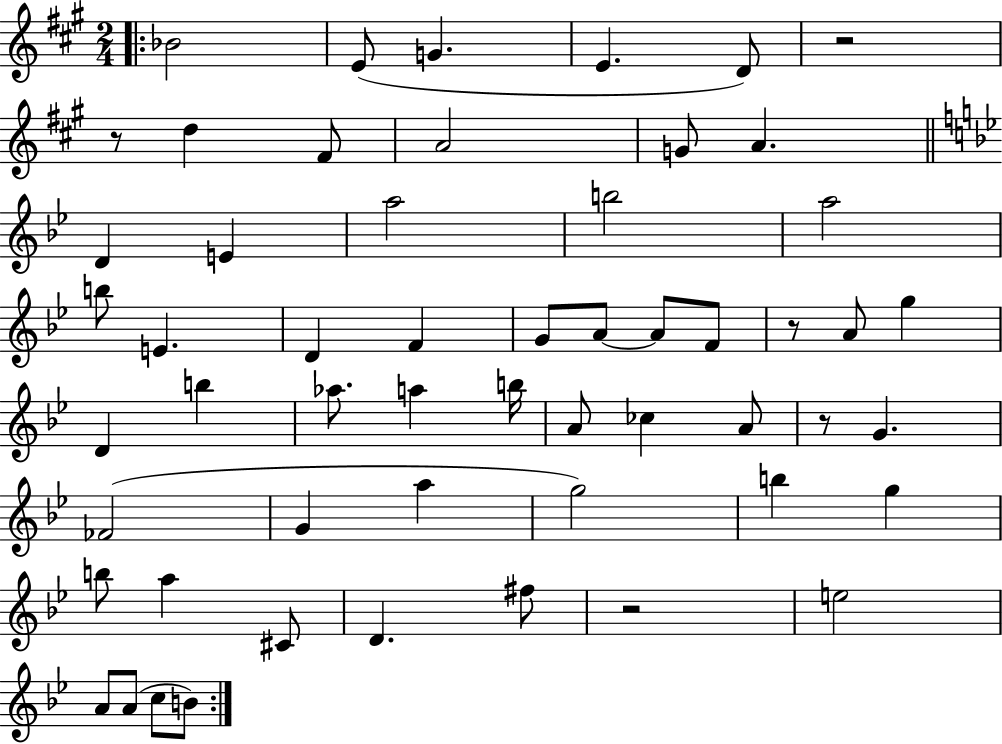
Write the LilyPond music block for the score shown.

{
  \clef treble
  \numericTimeSignature
  \time 2/4
  \key a \major
  \repeat volta 2 { \bar ".|:" bes'2 | e'8( g'4. | e'4. d'8) | r2 | \break r8 d''4 fis'8 | a'2 | g'8 a'4. | \bar "||" \break \key bes \major d'4 e'4 | a''2 | b''2 | a''2 | \break b''8 e'4. | d'4 f'4 | g'8 a'8~ a'8 f'8 | r8 a'8 g''4 | \break d'4 b''4 | aes''8. a''4 b''16 | a'8 ces''4 a'8 | r8 g'4. | \break fes'2( | g'4 a''4 | g''2) | b''4 g''4 | \break b''8 a''4 cis'8 | d'4. fis''8 | r2 | e''2 | \break a'8 a'8( c''8 b'8) | }
}